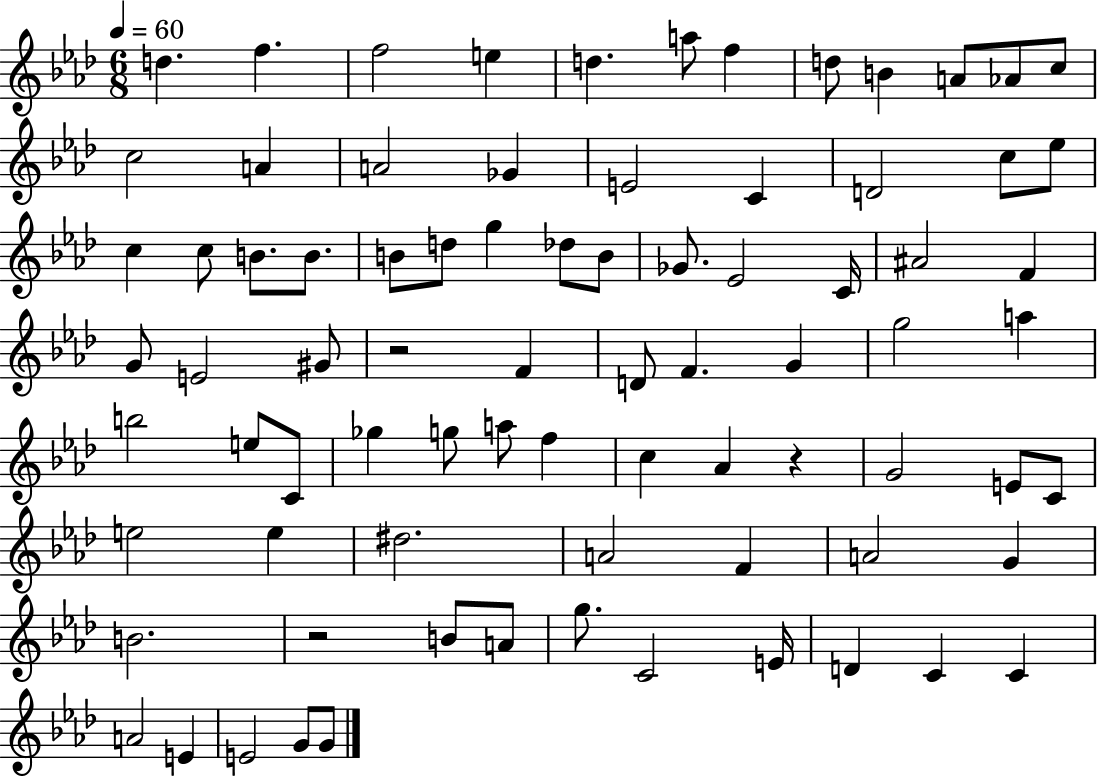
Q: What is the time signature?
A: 6/8